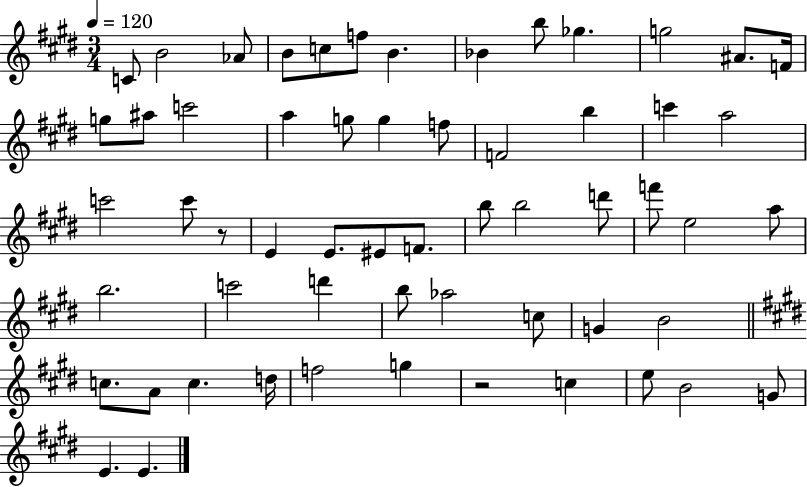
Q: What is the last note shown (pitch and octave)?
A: E4